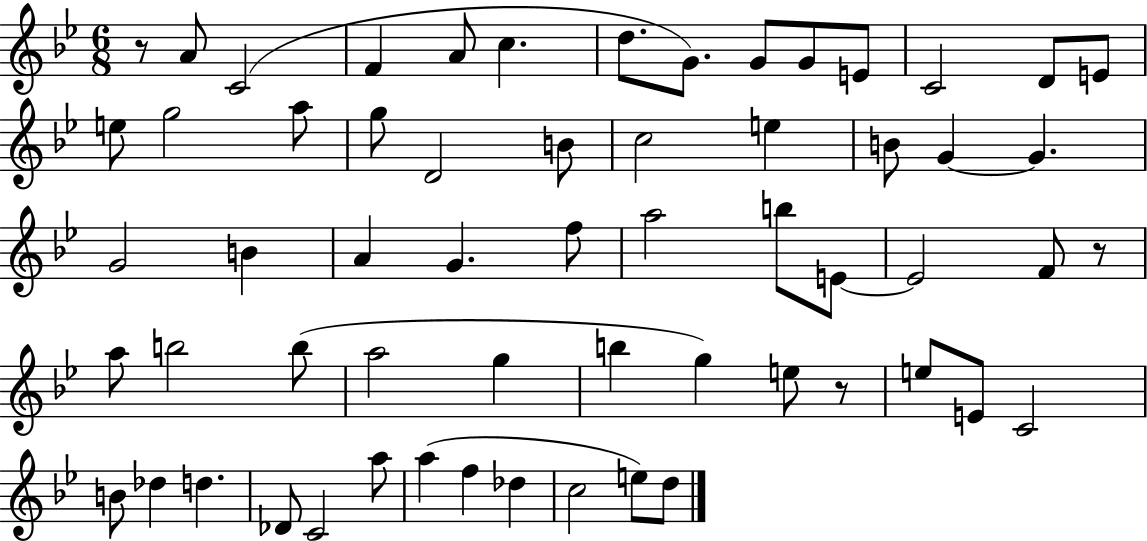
R/e A4/e C4/h F4/q A4/e C5/q. D5/e. G4/e. G4/e G4/e E4/e C4/h D4/e E4/e E5/e G5/h A5/e G5/e D4/h B4/e C5/h E5/q B4/e G4/q G4/q. G4/h B4/q A4/q G4/q. F5/e A5/h B5/e E4/e E4/h F4/e R/e A5/e B5/h B5/e A5/h G5/q B5/q G5/q E5/e R/e E5/e E4/e C4/h B4/e Db5/q D5/q. Db4/e C4/h A5/e A5/q F5/q Db5/q C5/h E5/e D5/e